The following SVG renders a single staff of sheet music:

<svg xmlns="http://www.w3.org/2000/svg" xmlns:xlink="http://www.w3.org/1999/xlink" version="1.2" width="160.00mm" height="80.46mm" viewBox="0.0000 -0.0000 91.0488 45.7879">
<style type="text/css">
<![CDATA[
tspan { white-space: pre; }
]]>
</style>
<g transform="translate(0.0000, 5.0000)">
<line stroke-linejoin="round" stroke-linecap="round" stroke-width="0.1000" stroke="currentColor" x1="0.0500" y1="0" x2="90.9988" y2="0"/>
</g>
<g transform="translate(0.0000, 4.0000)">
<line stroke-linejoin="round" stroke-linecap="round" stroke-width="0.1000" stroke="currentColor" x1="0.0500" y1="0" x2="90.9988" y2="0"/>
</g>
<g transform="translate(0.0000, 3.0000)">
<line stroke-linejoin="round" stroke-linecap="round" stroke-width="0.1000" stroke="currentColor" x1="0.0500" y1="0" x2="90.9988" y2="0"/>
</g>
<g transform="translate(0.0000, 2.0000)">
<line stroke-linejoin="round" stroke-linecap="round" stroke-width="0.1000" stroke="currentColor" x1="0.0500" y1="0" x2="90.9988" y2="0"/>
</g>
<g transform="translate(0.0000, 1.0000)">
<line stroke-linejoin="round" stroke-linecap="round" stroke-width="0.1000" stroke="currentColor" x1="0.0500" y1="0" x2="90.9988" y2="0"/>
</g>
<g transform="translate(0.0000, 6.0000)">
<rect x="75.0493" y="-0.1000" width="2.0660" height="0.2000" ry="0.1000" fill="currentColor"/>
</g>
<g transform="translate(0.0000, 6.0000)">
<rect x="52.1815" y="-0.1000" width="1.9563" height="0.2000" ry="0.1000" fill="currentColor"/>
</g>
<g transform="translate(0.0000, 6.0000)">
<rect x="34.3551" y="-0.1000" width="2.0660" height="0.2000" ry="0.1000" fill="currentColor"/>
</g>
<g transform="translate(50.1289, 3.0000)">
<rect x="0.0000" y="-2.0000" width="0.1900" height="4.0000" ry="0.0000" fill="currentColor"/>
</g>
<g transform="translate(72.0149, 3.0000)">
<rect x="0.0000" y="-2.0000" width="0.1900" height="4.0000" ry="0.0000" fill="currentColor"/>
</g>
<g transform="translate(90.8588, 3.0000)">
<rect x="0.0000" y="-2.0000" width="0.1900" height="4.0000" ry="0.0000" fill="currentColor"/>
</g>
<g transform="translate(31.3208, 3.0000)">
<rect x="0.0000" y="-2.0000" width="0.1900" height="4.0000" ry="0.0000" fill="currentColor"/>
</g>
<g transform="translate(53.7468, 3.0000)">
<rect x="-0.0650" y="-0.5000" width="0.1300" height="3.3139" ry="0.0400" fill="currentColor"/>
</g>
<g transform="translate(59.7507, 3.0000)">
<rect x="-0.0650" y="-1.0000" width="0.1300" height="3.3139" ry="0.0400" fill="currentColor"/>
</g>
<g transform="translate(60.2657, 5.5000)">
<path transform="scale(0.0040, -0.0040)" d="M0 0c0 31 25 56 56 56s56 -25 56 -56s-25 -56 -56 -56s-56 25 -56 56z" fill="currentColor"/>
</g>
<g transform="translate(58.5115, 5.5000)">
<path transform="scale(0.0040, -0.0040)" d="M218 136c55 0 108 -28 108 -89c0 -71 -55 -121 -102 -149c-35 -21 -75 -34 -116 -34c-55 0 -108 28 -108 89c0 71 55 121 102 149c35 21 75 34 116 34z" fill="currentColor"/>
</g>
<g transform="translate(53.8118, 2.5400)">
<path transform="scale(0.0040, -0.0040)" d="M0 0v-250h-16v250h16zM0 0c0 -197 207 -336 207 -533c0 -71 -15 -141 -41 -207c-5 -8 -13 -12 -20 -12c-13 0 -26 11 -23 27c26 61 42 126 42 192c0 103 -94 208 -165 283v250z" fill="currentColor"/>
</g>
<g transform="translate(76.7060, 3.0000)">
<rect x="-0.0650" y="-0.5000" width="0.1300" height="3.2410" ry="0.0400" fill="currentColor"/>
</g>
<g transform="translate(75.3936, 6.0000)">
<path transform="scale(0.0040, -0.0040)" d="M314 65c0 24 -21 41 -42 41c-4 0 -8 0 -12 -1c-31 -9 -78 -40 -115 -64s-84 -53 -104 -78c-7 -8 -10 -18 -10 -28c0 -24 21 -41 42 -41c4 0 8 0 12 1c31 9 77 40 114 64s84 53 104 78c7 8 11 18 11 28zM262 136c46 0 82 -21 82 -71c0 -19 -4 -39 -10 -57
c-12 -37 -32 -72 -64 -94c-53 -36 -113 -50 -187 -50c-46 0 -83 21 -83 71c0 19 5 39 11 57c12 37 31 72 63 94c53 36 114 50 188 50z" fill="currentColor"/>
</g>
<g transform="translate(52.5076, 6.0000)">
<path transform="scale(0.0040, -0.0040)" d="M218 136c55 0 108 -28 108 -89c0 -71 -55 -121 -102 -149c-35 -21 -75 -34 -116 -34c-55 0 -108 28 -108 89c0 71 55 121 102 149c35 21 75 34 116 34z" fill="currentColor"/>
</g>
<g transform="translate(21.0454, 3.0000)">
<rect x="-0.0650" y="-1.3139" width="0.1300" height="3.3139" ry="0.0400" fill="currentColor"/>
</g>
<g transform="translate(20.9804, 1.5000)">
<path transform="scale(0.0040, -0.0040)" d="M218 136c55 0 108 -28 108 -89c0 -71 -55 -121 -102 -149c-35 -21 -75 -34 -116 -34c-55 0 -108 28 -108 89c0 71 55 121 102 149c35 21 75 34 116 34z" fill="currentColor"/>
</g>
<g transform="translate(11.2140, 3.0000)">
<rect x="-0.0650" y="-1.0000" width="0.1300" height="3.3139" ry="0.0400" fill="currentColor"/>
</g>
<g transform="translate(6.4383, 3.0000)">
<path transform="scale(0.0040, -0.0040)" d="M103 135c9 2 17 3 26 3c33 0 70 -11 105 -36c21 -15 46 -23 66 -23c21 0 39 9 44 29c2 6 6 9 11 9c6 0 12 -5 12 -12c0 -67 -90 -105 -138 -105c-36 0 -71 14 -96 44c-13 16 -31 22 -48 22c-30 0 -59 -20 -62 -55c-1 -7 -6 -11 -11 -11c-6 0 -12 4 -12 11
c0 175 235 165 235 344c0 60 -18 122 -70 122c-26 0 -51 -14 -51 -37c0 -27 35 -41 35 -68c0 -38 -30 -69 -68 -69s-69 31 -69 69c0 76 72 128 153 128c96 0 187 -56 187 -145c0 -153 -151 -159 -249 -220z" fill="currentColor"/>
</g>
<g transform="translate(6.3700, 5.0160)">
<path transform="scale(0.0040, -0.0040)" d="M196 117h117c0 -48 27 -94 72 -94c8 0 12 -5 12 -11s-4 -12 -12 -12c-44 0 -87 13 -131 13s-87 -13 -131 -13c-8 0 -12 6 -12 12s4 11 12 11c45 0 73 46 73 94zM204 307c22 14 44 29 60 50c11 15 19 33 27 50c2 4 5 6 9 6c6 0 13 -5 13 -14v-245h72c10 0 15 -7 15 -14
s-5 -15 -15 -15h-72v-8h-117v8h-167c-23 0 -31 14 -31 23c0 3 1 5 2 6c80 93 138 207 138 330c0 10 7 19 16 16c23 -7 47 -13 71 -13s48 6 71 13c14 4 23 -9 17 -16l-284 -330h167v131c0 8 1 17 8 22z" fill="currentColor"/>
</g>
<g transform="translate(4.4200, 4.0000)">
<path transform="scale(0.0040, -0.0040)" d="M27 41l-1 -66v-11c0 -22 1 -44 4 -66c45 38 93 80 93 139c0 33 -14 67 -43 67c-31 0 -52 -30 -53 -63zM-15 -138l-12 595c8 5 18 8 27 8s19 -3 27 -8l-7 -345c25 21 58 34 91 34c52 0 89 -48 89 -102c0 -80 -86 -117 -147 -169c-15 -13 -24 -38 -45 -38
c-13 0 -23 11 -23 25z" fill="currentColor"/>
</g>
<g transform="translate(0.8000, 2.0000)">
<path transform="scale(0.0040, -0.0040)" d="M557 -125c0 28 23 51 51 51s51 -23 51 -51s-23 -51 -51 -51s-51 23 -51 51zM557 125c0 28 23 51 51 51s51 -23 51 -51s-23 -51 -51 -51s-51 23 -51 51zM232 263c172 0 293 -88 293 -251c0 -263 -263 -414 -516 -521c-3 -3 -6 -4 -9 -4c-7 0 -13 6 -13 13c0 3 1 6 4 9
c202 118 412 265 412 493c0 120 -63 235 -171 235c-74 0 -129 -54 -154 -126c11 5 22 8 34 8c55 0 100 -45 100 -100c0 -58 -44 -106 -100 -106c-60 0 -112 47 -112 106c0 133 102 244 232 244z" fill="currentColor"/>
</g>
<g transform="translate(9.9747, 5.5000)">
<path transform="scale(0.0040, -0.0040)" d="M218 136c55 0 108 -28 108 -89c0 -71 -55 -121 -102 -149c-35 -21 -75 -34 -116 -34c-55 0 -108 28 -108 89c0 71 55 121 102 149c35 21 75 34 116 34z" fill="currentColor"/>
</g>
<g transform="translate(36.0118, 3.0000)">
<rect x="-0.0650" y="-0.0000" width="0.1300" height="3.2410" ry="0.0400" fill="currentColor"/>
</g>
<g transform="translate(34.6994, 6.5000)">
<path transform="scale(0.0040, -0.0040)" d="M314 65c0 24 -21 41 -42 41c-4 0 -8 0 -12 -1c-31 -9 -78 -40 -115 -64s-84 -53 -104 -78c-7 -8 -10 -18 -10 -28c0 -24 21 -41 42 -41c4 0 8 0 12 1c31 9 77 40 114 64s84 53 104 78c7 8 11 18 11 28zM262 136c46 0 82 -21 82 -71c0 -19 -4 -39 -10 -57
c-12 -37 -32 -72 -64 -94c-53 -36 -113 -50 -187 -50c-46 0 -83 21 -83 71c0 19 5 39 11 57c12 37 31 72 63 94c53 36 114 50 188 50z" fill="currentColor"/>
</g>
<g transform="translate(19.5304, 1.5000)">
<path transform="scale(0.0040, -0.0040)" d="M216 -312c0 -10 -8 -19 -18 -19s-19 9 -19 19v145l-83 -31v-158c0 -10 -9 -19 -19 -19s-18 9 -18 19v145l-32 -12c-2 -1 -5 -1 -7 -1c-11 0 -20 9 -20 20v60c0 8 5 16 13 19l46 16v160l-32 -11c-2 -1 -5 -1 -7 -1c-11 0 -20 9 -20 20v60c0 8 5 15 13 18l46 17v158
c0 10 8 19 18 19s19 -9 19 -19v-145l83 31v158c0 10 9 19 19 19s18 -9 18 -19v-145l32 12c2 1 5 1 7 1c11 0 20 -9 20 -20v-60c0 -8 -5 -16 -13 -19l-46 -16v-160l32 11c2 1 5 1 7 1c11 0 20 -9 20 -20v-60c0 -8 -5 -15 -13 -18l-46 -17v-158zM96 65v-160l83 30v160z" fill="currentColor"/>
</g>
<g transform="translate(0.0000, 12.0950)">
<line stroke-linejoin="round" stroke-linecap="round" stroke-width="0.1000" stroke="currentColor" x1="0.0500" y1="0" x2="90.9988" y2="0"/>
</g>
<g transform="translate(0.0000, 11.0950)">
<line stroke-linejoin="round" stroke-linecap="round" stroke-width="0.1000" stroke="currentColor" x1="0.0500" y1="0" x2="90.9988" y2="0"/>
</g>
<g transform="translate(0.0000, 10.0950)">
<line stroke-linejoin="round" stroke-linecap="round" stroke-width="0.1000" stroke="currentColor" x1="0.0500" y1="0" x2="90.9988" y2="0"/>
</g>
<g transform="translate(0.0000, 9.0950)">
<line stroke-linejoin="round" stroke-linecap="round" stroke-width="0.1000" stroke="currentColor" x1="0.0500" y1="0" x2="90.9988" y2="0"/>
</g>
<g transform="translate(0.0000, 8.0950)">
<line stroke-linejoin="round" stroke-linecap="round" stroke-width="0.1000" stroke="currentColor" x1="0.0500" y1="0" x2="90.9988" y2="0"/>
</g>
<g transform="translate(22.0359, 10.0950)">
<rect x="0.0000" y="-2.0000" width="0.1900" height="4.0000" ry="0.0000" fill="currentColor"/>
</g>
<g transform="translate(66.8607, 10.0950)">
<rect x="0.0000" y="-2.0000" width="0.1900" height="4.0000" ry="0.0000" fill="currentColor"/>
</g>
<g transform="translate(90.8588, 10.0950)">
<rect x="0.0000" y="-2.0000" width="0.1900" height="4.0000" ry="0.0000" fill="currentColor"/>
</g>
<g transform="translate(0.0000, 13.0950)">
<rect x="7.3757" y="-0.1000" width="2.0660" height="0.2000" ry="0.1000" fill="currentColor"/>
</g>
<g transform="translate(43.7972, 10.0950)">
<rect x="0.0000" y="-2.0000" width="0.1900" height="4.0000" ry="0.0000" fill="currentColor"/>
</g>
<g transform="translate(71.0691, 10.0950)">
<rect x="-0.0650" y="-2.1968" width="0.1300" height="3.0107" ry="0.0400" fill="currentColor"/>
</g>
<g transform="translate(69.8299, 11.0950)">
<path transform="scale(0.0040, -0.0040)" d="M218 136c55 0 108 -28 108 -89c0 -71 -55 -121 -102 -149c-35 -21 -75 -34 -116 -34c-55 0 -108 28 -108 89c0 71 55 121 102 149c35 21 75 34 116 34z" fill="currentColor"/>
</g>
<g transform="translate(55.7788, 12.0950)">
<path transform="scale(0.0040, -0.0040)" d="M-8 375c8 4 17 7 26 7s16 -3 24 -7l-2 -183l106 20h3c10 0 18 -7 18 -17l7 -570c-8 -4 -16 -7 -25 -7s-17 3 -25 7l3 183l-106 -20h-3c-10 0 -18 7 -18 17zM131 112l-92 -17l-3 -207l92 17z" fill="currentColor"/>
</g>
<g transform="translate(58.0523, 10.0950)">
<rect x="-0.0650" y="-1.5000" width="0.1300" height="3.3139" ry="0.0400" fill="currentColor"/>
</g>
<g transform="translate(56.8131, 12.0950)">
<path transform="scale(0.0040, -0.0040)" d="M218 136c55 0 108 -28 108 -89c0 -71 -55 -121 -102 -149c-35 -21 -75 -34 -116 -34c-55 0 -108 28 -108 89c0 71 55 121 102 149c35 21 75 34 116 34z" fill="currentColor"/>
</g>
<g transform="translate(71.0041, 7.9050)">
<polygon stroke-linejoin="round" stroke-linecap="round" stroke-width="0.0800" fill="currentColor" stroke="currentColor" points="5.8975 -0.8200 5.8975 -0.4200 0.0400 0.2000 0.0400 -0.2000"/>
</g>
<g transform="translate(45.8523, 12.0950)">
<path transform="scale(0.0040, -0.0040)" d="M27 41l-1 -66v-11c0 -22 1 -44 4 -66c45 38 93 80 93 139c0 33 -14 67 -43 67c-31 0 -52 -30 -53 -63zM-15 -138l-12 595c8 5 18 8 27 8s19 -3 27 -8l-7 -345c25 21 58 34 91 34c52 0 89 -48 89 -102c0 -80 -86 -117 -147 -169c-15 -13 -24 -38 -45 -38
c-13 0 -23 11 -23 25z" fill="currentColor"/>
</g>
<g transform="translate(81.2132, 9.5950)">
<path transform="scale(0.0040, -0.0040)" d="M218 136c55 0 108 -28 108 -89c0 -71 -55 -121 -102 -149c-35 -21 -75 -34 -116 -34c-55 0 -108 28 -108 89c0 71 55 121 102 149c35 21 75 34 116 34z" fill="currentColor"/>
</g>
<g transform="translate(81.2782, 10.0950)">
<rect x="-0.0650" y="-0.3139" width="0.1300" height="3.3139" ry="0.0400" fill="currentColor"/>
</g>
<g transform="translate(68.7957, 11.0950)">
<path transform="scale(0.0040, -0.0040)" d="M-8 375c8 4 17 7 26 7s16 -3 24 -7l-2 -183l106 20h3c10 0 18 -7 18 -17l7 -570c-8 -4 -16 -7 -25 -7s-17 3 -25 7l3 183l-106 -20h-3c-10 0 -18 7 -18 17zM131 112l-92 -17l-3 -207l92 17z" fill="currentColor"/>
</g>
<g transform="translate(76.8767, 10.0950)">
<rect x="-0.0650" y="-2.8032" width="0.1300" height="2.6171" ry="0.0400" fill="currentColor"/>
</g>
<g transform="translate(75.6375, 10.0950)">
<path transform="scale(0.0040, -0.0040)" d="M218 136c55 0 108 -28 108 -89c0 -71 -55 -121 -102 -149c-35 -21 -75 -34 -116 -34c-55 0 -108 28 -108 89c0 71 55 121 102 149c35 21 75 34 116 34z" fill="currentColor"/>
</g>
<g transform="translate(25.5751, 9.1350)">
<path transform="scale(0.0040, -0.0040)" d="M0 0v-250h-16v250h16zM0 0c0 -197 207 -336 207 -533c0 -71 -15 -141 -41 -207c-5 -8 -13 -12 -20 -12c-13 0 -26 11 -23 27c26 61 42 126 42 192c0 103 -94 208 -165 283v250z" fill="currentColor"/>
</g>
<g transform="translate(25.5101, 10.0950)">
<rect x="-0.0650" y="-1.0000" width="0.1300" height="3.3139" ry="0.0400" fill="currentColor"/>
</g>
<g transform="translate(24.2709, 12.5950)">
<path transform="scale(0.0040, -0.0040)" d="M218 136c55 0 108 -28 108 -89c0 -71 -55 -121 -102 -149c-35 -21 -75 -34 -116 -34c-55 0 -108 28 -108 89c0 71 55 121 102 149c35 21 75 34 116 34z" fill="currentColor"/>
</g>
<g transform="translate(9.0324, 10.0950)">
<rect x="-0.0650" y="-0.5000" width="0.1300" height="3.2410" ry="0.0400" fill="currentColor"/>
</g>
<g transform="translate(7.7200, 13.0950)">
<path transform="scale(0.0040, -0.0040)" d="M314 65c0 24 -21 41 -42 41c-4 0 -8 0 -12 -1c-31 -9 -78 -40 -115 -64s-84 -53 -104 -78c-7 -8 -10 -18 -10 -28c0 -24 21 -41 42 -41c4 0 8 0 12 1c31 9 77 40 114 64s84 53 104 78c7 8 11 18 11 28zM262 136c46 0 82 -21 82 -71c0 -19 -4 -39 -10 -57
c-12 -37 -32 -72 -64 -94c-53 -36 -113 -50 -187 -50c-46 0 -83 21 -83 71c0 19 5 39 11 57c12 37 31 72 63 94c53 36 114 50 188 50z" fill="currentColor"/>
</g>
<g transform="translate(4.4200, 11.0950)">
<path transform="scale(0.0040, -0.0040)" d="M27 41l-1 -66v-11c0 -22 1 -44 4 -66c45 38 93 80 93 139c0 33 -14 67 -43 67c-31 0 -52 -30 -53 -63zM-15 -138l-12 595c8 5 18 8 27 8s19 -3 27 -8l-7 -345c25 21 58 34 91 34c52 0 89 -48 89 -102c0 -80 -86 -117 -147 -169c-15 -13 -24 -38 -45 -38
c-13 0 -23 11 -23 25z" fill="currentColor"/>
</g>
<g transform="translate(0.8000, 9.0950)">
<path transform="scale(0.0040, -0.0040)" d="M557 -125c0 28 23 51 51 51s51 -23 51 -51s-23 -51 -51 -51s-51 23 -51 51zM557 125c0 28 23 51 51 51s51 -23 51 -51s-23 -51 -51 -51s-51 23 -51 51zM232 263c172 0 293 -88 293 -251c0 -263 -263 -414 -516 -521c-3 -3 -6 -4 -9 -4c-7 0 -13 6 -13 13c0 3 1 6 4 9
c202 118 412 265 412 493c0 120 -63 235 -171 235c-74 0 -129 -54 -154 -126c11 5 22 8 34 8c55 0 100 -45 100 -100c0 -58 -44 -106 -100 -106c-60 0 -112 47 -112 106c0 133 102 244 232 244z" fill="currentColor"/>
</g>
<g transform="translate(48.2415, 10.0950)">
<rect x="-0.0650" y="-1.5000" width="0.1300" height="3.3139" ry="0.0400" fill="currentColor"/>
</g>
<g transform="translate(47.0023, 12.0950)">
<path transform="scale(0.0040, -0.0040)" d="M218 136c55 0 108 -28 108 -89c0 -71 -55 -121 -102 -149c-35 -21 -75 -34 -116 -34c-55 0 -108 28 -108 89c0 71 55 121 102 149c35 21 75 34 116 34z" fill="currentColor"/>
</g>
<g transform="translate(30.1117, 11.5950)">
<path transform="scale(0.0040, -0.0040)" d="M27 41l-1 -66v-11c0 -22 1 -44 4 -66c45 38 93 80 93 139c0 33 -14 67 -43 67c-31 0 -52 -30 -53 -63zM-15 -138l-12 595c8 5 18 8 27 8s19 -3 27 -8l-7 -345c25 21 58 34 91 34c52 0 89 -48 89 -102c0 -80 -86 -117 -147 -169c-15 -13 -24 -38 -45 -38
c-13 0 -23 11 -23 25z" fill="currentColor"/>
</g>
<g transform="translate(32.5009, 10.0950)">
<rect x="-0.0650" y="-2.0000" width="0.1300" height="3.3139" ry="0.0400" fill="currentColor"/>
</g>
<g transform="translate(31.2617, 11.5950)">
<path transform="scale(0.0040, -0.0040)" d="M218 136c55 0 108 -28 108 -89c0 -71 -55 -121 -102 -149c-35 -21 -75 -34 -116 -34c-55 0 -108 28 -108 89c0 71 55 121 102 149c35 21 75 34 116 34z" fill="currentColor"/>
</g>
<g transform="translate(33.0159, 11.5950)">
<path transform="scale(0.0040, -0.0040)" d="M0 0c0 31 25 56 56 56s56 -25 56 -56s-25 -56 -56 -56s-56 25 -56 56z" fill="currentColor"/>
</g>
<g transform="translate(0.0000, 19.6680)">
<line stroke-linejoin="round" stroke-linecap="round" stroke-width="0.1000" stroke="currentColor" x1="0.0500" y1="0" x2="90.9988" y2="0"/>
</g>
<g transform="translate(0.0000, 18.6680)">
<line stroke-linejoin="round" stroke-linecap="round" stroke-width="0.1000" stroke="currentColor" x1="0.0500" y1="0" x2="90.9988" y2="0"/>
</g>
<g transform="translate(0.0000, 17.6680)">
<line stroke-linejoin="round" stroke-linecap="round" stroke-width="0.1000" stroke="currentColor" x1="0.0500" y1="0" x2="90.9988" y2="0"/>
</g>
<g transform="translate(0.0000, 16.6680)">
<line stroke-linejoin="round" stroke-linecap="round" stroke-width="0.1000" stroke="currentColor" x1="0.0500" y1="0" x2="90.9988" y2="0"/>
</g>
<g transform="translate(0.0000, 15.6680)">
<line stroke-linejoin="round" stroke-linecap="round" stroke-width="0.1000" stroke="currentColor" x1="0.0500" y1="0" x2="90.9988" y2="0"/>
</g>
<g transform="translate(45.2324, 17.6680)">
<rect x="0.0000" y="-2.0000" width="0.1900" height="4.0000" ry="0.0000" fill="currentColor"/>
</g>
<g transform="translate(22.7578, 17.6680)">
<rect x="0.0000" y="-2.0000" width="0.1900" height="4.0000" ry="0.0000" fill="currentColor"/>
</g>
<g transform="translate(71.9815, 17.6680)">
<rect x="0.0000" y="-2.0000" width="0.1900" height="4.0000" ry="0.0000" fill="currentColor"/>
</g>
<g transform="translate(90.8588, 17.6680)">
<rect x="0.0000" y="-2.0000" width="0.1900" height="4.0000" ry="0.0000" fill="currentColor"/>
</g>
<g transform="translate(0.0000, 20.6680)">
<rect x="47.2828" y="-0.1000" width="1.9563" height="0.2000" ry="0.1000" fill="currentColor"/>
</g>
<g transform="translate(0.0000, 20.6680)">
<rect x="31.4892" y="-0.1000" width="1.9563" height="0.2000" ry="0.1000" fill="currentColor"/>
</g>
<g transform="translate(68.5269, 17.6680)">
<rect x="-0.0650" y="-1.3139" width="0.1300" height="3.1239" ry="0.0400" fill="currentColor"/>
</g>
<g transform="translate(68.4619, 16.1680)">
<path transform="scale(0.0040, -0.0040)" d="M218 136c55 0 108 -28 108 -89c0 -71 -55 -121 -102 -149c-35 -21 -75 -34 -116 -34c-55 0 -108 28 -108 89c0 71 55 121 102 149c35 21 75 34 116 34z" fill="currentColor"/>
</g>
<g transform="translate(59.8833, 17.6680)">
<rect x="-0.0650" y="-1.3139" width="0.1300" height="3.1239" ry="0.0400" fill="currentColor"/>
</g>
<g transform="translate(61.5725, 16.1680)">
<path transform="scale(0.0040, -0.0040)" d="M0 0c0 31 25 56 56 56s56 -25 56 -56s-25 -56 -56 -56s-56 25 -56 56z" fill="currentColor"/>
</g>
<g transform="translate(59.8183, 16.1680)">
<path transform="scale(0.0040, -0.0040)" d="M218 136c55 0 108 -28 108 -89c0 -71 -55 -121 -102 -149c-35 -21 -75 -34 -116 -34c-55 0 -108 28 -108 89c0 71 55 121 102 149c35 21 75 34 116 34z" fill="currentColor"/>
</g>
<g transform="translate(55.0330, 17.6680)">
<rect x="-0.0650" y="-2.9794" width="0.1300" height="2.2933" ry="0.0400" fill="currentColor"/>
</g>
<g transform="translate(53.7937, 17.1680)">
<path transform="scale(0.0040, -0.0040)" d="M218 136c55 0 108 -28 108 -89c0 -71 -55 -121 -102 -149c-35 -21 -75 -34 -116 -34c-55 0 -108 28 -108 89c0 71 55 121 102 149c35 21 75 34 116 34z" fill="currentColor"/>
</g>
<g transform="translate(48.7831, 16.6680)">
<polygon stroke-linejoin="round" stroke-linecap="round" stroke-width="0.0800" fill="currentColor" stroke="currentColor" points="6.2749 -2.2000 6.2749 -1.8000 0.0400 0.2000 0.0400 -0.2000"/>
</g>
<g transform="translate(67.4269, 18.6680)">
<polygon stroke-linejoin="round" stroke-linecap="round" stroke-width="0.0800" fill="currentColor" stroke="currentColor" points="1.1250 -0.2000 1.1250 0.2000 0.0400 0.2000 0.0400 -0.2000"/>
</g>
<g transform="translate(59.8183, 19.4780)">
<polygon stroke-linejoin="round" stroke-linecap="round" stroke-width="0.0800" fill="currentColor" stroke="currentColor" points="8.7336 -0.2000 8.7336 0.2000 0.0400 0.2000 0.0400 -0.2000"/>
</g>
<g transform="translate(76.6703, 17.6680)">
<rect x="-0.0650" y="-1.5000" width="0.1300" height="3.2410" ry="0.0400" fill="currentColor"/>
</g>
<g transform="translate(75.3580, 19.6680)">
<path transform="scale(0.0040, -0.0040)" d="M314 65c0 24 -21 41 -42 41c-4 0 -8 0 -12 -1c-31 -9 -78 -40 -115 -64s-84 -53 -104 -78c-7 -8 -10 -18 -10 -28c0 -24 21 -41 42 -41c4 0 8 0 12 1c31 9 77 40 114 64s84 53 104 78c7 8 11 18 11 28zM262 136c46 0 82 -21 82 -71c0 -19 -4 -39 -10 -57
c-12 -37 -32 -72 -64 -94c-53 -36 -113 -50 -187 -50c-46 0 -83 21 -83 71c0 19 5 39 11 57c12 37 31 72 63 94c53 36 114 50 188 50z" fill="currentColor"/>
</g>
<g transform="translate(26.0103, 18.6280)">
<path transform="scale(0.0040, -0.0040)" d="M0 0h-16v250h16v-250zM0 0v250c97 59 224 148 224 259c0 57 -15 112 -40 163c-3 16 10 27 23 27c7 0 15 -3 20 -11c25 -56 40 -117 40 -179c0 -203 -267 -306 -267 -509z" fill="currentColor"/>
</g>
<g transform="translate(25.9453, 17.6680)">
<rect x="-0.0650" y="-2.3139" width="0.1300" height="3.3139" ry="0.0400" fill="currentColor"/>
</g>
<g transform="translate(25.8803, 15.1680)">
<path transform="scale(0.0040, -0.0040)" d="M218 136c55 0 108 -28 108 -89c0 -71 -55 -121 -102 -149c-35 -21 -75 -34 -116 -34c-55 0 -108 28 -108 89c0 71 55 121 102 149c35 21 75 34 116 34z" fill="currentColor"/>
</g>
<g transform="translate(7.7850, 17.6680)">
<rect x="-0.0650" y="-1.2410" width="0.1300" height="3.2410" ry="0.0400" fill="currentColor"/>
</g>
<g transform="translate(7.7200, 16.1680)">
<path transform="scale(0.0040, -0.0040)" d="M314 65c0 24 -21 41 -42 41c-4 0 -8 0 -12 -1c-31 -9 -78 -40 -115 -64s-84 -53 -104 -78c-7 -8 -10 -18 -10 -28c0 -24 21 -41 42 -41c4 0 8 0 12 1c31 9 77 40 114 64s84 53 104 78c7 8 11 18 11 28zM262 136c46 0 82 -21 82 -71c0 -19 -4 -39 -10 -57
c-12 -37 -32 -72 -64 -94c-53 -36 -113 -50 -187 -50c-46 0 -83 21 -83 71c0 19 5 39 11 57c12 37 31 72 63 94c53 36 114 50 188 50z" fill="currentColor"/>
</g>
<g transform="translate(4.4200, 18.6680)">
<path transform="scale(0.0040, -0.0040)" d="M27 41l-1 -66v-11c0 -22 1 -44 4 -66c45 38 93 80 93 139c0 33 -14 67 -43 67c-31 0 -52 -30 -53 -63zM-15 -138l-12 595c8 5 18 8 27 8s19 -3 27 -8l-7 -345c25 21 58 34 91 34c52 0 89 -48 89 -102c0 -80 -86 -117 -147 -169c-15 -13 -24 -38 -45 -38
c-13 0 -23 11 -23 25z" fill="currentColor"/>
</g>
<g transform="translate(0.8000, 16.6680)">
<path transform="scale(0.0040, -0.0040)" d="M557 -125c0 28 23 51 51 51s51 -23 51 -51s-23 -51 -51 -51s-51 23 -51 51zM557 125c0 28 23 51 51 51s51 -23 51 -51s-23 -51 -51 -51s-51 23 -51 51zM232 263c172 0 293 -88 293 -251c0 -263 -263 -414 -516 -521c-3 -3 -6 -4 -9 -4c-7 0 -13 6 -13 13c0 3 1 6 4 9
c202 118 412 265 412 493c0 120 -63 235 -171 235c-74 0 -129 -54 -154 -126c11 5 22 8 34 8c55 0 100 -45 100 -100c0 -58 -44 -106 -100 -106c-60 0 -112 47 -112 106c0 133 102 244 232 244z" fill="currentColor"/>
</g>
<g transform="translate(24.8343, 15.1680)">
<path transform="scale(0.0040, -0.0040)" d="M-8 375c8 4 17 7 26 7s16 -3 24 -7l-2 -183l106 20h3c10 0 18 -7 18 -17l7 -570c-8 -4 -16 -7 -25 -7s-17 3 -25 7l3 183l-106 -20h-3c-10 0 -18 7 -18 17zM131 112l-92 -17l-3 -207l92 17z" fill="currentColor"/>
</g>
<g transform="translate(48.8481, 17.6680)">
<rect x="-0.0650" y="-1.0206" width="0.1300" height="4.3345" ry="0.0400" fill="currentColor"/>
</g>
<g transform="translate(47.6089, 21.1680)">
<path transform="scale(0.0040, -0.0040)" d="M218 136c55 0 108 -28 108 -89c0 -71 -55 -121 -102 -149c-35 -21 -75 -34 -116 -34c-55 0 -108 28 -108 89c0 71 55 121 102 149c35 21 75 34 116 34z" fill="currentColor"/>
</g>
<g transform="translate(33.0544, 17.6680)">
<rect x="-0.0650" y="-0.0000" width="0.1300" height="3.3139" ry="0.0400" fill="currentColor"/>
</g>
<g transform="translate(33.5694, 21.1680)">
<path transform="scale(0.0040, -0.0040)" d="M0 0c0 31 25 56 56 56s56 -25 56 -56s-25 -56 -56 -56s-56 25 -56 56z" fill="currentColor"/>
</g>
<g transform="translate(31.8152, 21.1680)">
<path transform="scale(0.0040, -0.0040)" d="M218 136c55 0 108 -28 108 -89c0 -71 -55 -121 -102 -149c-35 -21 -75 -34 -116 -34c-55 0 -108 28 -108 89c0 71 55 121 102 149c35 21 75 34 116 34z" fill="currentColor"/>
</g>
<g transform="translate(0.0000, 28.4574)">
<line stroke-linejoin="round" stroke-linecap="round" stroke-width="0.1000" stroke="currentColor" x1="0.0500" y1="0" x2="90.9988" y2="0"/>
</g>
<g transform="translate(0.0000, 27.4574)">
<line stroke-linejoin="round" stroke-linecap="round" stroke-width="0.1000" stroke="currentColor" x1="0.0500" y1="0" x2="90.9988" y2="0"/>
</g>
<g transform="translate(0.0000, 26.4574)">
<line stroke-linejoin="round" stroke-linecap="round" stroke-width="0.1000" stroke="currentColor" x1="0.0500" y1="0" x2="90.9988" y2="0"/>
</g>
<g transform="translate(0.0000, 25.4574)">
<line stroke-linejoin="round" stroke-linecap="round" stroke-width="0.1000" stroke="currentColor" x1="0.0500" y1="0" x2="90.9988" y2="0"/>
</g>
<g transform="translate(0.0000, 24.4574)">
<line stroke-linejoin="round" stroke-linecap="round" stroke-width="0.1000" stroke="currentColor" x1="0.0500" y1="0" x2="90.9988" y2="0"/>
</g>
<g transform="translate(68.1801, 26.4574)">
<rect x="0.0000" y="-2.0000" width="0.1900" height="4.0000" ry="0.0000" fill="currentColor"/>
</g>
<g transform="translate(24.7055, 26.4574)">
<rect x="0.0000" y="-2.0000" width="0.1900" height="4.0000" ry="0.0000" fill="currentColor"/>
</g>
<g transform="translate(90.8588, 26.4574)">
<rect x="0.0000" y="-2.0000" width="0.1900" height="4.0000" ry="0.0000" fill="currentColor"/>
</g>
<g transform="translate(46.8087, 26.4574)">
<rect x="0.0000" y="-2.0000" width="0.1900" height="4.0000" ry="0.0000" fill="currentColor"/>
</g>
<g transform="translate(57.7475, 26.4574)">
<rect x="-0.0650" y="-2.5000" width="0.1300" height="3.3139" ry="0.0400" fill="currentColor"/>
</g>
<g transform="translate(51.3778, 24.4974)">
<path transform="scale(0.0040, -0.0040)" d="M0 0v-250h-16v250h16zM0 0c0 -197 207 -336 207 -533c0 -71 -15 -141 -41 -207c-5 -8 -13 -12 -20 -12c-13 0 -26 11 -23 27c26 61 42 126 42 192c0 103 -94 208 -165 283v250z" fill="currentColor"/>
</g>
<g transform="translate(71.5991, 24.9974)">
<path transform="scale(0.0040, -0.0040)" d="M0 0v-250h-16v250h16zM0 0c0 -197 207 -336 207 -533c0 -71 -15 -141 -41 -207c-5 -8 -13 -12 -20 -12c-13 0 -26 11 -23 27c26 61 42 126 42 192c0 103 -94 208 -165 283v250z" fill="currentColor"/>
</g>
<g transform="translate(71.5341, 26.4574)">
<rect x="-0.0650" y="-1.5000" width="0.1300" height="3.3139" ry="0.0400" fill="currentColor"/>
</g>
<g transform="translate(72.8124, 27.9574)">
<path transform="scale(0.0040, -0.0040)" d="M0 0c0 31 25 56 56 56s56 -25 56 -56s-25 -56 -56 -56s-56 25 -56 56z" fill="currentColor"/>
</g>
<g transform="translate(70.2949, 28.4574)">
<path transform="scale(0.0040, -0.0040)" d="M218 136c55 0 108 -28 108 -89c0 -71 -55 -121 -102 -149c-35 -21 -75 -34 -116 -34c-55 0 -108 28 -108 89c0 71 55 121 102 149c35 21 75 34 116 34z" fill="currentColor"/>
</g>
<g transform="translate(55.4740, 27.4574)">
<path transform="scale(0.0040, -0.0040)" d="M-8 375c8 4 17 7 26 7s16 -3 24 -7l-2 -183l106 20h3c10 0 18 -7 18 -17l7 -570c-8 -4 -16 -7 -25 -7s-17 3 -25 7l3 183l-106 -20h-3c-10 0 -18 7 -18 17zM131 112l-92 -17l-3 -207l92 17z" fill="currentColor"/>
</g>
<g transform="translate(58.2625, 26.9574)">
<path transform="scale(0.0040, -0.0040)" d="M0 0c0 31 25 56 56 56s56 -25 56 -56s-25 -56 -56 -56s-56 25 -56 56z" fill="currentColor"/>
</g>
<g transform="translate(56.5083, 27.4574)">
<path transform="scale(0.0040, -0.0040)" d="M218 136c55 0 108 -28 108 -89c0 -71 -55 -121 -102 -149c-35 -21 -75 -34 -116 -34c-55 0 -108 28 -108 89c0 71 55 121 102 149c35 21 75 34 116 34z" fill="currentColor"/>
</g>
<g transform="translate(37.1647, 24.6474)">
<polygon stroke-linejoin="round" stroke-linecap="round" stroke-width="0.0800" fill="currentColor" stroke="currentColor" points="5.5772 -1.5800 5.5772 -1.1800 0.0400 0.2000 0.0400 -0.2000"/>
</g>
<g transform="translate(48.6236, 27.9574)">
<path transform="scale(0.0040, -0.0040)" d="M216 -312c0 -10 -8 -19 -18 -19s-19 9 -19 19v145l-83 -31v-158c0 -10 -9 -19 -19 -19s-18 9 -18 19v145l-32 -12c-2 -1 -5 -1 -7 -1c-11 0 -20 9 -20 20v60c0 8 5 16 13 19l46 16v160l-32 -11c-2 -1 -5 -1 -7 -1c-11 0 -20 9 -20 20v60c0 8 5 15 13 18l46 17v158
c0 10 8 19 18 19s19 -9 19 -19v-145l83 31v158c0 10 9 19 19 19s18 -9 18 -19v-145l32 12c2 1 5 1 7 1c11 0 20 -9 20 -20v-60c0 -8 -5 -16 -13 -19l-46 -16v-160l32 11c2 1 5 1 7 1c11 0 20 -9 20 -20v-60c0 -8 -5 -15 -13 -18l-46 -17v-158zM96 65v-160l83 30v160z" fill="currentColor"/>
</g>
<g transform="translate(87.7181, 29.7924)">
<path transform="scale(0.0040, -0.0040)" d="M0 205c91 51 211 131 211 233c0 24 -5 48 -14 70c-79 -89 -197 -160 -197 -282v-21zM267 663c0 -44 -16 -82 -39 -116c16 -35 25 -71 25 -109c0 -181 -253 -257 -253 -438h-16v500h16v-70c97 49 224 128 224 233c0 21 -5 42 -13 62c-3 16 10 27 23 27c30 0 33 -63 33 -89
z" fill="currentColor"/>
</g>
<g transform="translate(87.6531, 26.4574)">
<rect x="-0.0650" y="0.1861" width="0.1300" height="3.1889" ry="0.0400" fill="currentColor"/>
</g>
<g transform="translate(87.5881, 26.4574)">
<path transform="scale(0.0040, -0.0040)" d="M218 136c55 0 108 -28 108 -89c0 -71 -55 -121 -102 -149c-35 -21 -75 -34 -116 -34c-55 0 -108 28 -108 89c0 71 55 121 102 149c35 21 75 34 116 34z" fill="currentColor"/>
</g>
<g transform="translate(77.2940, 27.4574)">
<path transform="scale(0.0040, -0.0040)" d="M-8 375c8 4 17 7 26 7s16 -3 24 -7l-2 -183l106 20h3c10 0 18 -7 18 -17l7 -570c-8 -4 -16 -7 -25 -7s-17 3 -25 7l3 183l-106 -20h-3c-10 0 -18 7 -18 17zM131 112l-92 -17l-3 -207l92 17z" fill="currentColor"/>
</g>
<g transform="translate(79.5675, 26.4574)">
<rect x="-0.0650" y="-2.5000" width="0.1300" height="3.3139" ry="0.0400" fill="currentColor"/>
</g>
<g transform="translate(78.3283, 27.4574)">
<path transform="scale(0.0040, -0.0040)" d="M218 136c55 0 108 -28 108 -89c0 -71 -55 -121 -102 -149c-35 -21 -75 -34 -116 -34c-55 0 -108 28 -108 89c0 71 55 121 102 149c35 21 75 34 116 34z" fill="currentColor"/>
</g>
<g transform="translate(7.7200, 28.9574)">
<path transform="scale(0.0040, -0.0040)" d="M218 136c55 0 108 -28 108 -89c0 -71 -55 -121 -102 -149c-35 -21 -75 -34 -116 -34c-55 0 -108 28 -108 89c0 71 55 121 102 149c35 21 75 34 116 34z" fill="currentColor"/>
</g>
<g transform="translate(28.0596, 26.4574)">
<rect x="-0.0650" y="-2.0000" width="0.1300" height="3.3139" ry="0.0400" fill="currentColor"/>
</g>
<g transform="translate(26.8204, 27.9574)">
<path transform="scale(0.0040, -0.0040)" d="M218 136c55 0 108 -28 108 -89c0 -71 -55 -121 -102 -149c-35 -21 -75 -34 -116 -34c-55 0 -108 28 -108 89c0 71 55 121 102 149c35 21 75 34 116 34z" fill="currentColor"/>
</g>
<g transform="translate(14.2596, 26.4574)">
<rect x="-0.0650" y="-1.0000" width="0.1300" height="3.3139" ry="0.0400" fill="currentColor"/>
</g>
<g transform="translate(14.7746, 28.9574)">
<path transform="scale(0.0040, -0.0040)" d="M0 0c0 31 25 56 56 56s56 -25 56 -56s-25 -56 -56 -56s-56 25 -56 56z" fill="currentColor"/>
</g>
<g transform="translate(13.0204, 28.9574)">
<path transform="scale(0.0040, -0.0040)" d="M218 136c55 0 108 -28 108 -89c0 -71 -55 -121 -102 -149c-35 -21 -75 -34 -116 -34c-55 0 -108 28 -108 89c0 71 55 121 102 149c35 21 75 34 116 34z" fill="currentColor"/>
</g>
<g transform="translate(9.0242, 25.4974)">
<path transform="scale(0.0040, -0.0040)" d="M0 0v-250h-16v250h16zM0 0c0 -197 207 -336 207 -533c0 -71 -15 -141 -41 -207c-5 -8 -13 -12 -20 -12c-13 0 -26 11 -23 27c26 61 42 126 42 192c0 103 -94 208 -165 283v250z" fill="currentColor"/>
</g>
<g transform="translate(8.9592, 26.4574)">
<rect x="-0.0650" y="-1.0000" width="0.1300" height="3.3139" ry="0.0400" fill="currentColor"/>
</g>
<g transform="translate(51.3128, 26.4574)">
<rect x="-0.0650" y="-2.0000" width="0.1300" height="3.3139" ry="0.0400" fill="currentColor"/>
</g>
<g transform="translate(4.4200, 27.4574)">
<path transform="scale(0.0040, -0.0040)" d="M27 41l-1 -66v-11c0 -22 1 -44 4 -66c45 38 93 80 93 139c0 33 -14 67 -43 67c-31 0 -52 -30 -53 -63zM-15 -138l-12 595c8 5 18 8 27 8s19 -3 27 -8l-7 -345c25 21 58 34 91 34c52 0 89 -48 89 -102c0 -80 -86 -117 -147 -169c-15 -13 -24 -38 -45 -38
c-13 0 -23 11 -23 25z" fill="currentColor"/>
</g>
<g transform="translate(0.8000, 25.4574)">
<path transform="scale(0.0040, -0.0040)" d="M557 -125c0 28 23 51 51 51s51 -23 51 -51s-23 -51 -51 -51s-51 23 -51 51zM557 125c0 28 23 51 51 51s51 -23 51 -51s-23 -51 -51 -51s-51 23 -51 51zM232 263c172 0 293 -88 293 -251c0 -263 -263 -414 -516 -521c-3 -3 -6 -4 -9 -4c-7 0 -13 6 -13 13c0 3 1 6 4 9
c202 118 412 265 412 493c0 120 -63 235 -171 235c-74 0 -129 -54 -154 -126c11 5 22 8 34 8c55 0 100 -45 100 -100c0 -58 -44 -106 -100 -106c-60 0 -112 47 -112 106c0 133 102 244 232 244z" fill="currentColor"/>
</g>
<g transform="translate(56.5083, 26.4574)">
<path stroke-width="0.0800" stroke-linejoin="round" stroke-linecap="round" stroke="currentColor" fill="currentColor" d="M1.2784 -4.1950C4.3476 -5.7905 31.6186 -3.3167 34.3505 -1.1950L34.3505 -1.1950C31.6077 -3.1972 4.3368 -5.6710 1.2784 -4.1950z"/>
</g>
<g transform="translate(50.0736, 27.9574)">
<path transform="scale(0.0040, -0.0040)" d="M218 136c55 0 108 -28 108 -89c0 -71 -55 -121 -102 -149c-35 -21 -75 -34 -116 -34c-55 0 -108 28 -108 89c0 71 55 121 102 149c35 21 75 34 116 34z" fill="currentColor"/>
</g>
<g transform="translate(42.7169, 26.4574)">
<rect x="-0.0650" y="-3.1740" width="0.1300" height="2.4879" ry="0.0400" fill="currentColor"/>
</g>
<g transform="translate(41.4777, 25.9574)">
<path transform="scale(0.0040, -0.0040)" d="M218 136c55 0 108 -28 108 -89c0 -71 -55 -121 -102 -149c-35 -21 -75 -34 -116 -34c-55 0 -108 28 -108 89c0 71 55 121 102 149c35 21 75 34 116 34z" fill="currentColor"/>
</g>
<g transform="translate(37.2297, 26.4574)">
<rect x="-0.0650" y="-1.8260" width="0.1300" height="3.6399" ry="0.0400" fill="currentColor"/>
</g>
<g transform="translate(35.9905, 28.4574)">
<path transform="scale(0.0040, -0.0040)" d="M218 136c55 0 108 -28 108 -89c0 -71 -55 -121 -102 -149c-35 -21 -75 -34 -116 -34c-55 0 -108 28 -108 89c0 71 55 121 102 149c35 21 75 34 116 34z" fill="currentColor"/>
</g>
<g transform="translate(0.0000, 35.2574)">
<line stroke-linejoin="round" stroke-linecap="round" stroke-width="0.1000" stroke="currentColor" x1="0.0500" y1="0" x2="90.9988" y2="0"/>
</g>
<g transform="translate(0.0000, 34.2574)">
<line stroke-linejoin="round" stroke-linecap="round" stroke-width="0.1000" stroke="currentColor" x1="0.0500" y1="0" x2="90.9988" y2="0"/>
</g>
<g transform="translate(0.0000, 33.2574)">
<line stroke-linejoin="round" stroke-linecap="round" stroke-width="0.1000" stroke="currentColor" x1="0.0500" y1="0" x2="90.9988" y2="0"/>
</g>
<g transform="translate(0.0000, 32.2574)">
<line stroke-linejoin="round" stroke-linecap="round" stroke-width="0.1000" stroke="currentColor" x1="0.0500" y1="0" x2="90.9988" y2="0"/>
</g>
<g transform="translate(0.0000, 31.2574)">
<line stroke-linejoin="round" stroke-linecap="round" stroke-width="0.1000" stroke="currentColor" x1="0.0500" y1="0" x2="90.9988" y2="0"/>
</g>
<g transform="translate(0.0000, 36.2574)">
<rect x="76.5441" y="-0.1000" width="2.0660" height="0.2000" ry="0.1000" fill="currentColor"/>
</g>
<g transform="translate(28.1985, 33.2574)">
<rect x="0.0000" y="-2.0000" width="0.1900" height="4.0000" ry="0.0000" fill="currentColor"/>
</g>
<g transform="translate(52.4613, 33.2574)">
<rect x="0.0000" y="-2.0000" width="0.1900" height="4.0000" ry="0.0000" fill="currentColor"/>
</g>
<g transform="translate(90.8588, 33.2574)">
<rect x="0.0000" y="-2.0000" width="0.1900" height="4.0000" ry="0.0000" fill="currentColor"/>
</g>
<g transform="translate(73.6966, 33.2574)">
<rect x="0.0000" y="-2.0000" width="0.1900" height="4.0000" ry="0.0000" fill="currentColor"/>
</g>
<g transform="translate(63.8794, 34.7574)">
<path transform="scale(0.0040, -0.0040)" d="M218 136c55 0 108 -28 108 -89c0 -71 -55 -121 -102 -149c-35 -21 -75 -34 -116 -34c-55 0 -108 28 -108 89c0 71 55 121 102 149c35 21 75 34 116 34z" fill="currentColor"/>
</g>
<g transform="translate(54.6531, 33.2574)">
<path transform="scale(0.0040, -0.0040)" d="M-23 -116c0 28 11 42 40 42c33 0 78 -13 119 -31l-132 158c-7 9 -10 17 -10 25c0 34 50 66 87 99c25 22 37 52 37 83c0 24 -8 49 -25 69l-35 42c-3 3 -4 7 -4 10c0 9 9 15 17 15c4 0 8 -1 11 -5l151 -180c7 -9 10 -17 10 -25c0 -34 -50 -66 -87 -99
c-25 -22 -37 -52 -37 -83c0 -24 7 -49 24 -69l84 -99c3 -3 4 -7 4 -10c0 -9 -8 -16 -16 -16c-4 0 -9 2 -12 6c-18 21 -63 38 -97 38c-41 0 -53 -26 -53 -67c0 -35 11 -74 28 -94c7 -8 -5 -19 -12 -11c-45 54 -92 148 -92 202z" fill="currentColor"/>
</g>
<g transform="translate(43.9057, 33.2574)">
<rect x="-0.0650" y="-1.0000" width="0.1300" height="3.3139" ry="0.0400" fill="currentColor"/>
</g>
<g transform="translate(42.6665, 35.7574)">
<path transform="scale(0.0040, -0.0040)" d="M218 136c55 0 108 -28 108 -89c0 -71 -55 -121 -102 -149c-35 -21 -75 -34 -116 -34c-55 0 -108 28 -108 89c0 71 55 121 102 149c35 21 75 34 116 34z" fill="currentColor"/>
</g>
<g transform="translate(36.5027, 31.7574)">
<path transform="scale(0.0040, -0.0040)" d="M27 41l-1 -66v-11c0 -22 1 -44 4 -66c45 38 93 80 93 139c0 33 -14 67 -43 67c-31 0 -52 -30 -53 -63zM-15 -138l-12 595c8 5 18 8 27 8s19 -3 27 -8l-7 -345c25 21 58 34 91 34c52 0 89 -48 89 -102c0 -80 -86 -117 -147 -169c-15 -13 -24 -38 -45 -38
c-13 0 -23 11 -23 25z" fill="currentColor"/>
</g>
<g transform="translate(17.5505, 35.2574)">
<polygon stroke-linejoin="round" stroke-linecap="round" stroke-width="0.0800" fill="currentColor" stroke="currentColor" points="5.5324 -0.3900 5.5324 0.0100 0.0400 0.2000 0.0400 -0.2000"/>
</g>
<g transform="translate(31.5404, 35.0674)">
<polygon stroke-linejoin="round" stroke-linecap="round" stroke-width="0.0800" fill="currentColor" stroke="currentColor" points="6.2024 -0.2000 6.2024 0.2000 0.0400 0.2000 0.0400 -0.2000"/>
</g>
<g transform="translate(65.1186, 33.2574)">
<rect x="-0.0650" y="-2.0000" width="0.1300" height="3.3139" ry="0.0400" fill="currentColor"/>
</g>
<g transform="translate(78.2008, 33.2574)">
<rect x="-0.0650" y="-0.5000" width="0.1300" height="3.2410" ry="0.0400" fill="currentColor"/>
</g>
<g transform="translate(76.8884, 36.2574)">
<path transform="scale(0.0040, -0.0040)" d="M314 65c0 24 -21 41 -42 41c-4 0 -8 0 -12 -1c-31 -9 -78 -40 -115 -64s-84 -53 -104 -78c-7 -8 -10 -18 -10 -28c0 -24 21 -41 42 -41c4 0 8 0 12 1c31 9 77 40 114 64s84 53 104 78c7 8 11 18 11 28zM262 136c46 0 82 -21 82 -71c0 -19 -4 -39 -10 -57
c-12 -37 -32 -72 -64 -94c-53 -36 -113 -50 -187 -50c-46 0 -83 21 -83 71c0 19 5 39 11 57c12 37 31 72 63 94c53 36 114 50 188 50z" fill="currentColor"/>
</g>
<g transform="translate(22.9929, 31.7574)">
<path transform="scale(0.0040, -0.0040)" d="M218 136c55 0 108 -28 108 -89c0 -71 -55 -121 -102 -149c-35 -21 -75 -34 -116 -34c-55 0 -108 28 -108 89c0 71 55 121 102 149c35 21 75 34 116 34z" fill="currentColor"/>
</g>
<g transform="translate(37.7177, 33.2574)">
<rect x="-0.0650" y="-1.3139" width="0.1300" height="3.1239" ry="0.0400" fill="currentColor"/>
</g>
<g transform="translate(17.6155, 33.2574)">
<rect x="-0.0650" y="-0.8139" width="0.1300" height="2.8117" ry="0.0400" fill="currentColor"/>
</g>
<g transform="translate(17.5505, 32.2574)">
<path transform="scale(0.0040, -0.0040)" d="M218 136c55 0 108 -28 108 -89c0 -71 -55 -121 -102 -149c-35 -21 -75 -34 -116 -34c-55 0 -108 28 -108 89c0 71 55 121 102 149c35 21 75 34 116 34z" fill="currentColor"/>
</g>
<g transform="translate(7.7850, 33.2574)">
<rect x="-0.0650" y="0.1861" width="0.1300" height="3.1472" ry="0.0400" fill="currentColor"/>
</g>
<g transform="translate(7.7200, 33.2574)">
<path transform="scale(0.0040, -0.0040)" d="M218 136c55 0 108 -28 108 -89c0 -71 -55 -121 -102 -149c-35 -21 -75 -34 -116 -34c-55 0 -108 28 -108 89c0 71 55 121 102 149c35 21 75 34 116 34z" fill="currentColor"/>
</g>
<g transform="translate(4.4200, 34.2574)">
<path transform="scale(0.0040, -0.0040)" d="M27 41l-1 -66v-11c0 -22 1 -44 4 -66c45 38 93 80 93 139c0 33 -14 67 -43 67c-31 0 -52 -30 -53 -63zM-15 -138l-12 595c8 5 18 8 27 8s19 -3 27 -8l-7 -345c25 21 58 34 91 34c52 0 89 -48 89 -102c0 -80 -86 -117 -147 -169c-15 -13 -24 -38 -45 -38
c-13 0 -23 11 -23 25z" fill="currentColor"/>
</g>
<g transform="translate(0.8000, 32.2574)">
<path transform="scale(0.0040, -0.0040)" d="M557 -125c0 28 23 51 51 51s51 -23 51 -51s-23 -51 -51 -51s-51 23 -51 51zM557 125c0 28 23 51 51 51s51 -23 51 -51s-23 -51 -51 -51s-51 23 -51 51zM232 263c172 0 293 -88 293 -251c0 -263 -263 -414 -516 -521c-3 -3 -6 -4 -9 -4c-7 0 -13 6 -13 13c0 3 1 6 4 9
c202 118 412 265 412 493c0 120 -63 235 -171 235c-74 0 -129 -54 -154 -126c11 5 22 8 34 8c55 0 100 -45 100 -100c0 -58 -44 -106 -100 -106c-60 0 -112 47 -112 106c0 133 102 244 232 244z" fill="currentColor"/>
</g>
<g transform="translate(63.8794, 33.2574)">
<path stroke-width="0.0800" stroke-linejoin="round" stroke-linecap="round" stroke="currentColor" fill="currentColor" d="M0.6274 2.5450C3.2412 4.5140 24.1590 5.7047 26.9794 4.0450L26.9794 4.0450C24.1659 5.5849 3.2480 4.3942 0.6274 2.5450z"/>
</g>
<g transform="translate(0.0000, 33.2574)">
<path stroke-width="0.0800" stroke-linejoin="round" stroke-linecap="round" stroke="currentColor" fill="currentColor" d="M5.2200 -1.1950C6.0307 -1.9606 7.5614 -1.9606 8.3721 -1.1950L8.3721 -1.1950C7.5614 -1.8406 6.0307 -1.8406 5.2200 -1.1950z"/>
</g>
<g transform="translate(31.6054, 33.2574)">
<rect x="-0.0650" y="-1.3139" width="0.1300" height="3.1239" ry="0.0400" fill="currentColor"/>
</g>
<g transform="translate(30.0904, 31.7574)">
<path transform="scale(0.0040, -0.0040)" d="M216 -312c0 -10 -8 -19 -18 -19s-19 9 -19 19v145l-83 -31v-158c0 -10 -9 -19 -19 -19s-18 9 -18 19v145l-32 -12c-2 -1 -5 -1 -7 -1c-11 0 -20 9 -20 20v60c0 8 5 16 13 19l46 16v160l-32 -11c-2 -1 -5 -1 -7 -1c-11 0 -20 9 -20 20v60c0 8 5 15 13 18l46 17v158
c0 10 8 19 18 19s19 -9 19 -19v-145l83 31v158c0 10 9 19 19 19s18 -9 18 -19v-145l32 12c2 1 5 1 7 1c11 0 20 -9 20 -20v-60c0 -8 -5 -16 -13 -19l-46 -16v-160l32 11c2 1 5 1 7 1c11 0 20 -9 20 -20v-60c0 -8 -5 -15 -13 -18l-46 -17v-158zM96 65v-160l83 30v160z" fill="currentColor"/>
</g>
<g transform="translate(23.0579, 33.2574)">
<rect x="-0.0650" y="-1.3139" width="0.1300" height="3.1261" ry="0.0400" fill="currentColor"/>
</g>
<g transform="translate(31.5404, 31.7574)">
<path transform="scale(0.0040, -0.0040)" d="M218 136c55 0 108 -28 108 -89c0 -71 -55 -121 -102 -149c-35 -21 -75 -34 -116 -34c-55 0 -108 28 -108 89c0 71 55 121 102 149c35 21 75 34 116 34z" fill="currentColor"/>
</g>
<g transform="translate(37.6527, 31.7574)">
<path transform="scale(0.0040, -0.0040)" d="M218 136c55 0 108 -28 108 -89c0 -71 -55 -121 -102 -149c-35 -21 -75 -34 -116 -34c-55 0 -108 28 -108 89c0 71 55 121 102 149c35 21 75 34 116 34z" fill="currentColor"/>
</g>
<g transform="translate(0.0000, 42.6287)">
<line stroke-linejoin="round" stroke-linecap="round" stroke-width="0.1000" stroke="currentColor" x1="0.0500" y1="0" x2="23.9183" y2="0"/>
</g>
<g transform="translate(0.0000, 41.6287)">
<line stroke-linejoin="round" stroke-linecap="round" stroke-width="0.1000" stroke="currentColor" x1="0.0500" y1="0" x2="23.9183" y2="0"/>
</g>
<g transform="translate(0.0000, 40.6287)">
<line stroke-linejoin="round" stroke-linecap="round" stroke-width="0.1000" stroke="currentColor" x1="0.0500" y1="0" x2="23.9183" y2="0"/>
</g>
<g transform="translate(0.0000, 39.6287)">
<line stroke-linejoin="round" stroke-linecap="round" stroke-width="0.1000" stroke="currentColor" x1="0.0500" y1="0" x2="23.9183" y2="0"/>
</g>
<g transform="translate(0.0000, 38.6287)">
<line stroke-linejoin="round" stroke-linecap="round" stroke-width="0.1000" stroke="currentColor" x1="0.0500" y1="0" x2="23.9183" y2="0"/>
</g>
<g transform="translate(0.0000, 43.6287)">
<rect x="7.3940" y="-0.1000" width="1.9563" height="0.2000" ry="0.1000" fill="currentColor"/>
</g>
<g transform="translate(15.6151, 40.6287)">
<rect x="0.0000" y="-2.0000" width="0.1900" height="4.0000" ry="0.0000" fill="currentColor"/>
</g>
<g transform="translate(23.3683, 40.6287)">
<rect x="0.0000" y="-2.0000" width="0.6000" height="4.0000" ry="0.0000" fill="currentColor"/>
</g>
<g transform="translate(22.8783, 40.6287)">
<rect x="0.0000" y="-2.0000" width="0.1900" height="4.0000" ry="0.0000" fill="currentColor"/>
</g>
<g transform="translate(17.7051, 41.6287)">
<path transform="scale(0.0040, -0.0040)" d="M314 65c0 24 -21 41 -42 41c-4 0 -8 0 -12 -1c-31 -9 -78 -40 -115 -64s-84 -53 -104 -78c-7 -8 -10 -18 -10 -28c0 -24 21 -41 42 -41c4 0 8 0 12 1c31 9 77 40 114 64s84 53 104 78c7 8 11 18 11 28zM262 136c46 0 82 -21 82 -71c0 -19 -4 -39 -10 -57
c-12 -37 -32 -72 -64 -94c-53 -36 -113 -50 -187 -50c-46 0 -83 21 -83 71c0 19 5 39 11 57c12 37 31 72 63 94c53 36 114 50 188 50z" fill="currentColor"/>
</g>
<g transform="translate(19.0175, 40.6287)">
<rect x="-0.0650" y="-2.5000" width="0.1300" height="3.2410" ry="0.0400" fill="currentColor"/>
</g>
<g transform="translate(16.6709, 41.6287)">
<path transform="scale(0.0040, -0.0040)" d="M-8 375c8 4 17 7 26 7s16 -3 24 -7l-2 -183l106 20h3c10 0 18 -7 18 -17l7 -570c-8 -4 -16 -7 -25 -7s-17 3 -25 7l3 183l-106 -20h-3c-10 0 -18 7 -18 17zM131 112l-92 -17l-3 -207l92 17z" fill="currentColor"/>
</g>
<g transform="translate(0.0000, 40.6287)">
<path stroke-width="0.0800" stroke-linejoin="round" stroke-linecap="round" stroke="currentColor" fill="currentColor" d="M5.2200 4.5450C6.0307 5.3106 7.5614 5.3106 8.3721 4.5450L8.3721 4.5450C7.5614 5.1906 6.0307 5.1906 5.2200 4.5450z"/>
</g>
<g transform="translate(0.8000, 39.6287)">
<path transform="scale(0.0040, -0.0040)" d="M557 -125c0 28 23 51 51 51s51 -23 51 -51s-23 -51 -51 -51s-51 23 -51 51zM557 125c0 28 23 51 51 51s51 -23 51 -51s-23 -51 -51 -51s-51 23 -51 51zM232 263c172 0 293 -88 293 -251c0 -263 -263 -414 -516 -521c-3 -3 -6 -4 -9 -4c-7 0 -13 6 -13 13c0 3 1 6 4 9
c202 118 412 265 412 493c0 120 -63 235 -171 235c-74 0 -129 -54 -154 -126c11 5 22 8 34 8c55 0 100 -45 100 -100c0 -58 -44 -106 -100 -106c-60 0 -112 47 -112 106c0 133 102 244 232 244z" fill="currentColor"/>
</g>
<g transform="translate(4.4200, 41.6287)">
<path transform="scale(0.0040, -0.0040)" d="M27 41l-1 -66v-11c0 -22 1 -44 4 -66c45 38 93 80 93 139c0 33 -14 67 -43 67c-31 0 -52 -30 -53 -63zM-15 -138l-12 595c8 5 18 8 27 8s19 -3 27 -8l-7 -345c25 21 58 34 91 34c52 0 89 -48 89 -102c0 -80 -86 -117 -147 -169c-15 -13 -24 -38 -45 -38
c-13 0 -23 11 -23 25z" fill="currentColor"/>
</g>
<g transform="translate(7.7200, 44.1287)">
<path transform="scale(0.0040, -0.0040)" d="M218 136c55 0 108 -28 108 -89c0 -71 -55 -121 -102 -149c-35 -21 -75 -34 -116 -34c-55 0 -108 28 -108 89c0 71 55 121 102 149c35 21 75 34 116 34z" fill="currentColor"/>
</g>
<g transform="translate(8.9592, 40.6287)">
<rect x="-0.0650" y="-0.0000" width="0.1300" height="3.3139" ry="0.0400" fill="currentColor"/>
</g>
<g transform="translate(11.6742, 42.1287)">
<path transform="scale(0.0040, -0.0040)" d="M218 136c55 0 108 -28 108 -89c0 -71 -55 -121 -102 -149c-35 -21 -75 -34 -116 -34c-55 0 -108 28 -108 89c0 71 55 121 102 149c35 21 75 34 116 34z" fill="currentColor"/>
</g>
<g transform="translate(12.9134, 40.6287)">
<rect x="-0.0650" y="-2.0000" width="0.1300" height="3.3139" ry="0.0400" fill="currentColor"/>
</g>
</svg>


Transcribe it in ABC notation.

X:1
T:
M:2/4
L:1/8
K:F clef=bass
F,,2 ^G,2 | D,,4 | E,, F,,3 | E,,4 |
E,,4 | F,, _A,,3 | _G,,2 =G,,2 | =B,, D, E,2 |
G,4 | =B, D,,3 | D,, E, G,3/2 G,/2 | G,,4 |
F,, F,,3 | A,,2 G,, E, | ^A,, (=B,,3 | G,,3/2 =B,,2 D,/2 |
D,2) F, G, | ^G, _G, F,,2 | z2 (A,,2 | E,,4 |
D,,2) A,,2 | =B,,4 |]